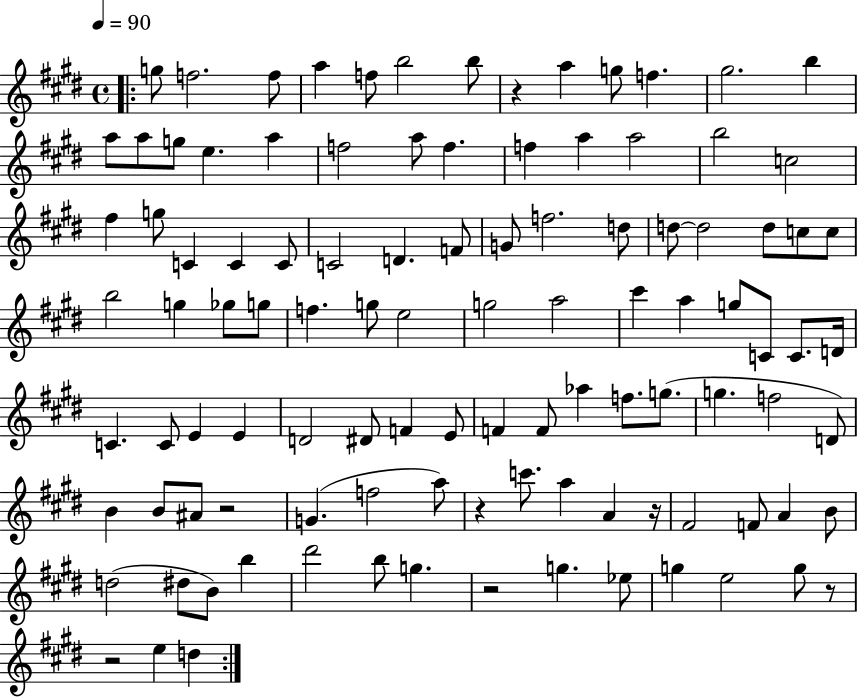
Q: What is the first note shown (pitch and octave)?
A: G5